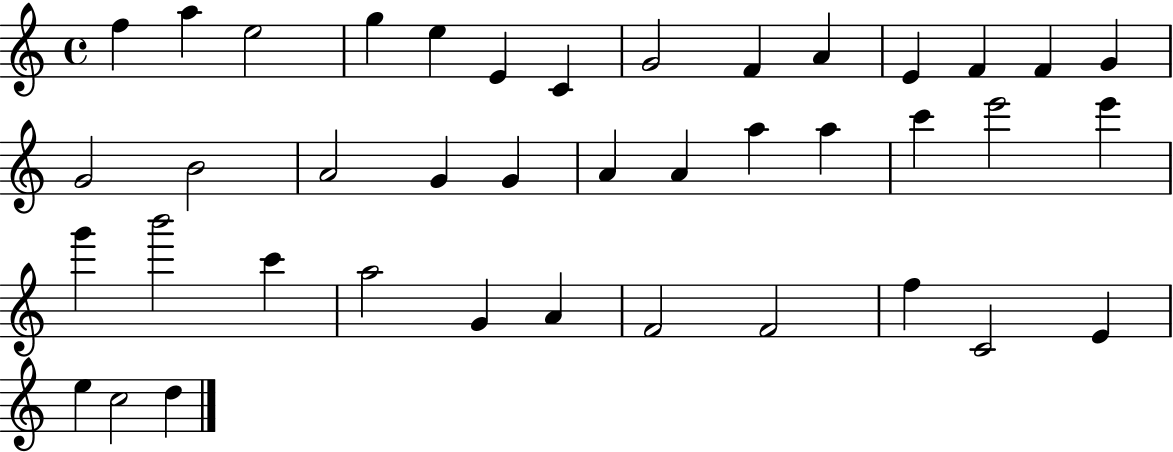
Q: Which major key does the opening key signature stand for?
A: C major